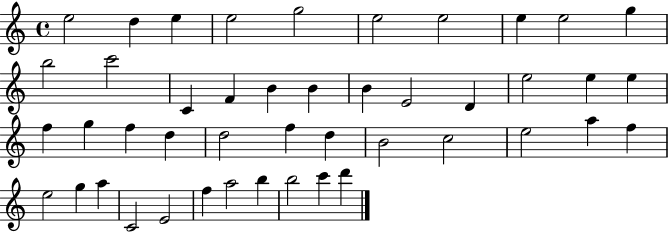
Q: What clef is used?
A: treble